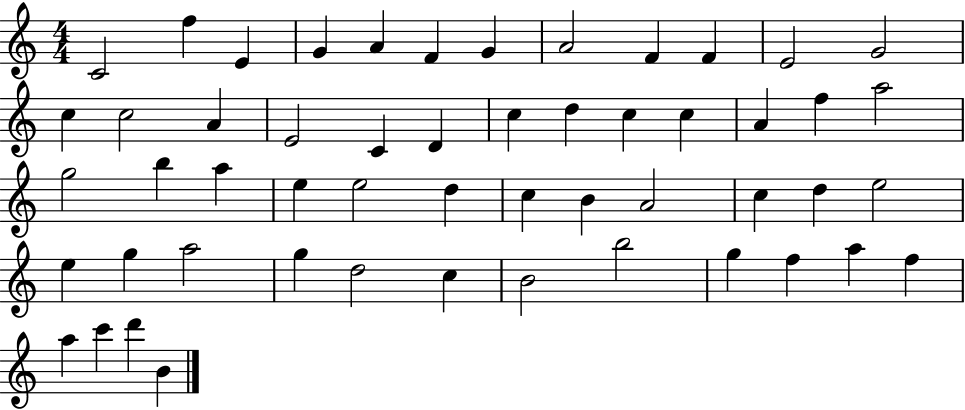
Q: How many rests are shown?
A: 0